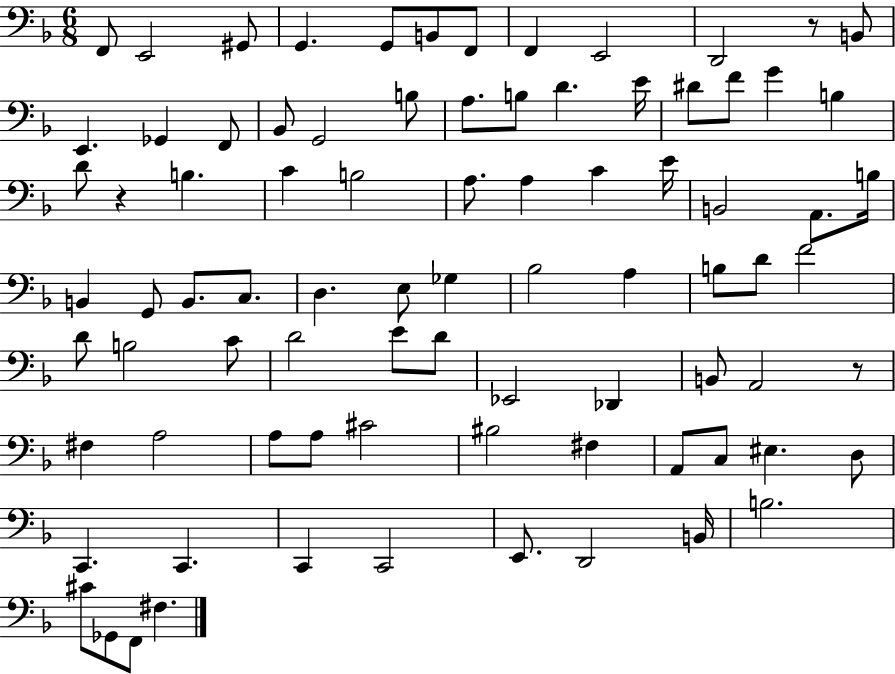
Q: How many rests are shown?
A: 3